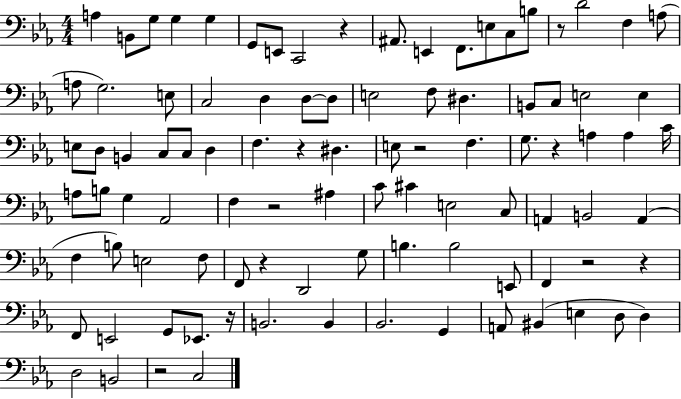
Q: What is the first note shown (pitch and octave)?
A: A3